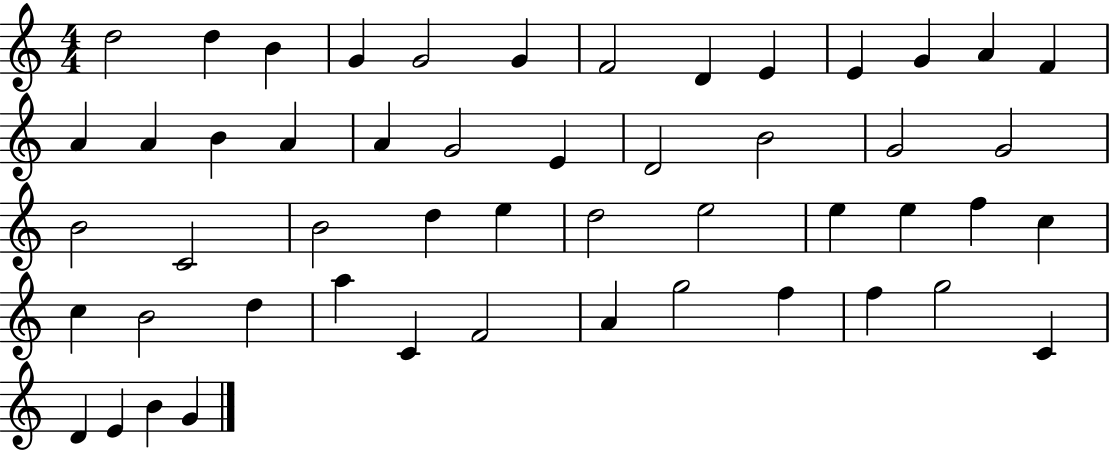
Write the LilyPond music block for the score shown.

{
  \clef treble
  \numericTimeSignature
  \time 4/4
  \key c \major
  d''2 d''4 b'4 | g'4 g'2 g'4 | f'2 d'4 e'4 | e'4 g'4 a'4 f'4 | \break a'4 a'4 b'4 a'4 | a'4 g'2 e'4 | d'2 b'2 | g'2 g'2 | \break b'2 c'2 | b'2 d''4 e''4 | d''2 e''2 | e''4 e''4 f''4 c''4 | \break c''4 b'2 d''4 | a''4 c'4 f'2 | a'4 g''2 f''4 | f''4 g''2 c'4 | \break d'4 e'4 b'4 g'4 | \bar "|."
}